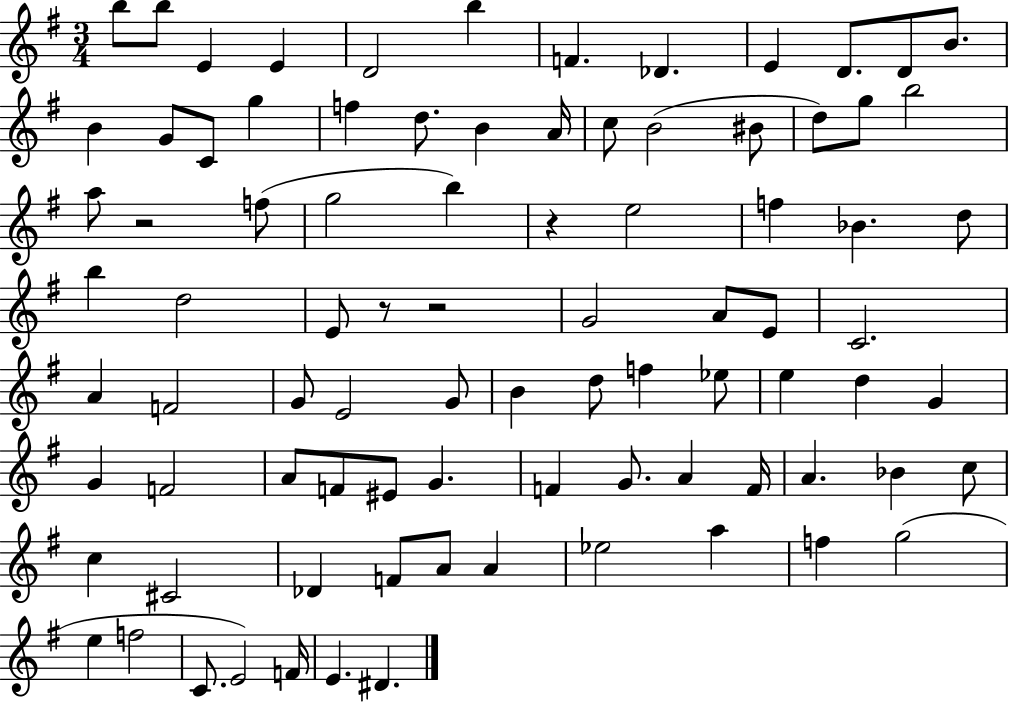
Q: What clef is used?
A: treble